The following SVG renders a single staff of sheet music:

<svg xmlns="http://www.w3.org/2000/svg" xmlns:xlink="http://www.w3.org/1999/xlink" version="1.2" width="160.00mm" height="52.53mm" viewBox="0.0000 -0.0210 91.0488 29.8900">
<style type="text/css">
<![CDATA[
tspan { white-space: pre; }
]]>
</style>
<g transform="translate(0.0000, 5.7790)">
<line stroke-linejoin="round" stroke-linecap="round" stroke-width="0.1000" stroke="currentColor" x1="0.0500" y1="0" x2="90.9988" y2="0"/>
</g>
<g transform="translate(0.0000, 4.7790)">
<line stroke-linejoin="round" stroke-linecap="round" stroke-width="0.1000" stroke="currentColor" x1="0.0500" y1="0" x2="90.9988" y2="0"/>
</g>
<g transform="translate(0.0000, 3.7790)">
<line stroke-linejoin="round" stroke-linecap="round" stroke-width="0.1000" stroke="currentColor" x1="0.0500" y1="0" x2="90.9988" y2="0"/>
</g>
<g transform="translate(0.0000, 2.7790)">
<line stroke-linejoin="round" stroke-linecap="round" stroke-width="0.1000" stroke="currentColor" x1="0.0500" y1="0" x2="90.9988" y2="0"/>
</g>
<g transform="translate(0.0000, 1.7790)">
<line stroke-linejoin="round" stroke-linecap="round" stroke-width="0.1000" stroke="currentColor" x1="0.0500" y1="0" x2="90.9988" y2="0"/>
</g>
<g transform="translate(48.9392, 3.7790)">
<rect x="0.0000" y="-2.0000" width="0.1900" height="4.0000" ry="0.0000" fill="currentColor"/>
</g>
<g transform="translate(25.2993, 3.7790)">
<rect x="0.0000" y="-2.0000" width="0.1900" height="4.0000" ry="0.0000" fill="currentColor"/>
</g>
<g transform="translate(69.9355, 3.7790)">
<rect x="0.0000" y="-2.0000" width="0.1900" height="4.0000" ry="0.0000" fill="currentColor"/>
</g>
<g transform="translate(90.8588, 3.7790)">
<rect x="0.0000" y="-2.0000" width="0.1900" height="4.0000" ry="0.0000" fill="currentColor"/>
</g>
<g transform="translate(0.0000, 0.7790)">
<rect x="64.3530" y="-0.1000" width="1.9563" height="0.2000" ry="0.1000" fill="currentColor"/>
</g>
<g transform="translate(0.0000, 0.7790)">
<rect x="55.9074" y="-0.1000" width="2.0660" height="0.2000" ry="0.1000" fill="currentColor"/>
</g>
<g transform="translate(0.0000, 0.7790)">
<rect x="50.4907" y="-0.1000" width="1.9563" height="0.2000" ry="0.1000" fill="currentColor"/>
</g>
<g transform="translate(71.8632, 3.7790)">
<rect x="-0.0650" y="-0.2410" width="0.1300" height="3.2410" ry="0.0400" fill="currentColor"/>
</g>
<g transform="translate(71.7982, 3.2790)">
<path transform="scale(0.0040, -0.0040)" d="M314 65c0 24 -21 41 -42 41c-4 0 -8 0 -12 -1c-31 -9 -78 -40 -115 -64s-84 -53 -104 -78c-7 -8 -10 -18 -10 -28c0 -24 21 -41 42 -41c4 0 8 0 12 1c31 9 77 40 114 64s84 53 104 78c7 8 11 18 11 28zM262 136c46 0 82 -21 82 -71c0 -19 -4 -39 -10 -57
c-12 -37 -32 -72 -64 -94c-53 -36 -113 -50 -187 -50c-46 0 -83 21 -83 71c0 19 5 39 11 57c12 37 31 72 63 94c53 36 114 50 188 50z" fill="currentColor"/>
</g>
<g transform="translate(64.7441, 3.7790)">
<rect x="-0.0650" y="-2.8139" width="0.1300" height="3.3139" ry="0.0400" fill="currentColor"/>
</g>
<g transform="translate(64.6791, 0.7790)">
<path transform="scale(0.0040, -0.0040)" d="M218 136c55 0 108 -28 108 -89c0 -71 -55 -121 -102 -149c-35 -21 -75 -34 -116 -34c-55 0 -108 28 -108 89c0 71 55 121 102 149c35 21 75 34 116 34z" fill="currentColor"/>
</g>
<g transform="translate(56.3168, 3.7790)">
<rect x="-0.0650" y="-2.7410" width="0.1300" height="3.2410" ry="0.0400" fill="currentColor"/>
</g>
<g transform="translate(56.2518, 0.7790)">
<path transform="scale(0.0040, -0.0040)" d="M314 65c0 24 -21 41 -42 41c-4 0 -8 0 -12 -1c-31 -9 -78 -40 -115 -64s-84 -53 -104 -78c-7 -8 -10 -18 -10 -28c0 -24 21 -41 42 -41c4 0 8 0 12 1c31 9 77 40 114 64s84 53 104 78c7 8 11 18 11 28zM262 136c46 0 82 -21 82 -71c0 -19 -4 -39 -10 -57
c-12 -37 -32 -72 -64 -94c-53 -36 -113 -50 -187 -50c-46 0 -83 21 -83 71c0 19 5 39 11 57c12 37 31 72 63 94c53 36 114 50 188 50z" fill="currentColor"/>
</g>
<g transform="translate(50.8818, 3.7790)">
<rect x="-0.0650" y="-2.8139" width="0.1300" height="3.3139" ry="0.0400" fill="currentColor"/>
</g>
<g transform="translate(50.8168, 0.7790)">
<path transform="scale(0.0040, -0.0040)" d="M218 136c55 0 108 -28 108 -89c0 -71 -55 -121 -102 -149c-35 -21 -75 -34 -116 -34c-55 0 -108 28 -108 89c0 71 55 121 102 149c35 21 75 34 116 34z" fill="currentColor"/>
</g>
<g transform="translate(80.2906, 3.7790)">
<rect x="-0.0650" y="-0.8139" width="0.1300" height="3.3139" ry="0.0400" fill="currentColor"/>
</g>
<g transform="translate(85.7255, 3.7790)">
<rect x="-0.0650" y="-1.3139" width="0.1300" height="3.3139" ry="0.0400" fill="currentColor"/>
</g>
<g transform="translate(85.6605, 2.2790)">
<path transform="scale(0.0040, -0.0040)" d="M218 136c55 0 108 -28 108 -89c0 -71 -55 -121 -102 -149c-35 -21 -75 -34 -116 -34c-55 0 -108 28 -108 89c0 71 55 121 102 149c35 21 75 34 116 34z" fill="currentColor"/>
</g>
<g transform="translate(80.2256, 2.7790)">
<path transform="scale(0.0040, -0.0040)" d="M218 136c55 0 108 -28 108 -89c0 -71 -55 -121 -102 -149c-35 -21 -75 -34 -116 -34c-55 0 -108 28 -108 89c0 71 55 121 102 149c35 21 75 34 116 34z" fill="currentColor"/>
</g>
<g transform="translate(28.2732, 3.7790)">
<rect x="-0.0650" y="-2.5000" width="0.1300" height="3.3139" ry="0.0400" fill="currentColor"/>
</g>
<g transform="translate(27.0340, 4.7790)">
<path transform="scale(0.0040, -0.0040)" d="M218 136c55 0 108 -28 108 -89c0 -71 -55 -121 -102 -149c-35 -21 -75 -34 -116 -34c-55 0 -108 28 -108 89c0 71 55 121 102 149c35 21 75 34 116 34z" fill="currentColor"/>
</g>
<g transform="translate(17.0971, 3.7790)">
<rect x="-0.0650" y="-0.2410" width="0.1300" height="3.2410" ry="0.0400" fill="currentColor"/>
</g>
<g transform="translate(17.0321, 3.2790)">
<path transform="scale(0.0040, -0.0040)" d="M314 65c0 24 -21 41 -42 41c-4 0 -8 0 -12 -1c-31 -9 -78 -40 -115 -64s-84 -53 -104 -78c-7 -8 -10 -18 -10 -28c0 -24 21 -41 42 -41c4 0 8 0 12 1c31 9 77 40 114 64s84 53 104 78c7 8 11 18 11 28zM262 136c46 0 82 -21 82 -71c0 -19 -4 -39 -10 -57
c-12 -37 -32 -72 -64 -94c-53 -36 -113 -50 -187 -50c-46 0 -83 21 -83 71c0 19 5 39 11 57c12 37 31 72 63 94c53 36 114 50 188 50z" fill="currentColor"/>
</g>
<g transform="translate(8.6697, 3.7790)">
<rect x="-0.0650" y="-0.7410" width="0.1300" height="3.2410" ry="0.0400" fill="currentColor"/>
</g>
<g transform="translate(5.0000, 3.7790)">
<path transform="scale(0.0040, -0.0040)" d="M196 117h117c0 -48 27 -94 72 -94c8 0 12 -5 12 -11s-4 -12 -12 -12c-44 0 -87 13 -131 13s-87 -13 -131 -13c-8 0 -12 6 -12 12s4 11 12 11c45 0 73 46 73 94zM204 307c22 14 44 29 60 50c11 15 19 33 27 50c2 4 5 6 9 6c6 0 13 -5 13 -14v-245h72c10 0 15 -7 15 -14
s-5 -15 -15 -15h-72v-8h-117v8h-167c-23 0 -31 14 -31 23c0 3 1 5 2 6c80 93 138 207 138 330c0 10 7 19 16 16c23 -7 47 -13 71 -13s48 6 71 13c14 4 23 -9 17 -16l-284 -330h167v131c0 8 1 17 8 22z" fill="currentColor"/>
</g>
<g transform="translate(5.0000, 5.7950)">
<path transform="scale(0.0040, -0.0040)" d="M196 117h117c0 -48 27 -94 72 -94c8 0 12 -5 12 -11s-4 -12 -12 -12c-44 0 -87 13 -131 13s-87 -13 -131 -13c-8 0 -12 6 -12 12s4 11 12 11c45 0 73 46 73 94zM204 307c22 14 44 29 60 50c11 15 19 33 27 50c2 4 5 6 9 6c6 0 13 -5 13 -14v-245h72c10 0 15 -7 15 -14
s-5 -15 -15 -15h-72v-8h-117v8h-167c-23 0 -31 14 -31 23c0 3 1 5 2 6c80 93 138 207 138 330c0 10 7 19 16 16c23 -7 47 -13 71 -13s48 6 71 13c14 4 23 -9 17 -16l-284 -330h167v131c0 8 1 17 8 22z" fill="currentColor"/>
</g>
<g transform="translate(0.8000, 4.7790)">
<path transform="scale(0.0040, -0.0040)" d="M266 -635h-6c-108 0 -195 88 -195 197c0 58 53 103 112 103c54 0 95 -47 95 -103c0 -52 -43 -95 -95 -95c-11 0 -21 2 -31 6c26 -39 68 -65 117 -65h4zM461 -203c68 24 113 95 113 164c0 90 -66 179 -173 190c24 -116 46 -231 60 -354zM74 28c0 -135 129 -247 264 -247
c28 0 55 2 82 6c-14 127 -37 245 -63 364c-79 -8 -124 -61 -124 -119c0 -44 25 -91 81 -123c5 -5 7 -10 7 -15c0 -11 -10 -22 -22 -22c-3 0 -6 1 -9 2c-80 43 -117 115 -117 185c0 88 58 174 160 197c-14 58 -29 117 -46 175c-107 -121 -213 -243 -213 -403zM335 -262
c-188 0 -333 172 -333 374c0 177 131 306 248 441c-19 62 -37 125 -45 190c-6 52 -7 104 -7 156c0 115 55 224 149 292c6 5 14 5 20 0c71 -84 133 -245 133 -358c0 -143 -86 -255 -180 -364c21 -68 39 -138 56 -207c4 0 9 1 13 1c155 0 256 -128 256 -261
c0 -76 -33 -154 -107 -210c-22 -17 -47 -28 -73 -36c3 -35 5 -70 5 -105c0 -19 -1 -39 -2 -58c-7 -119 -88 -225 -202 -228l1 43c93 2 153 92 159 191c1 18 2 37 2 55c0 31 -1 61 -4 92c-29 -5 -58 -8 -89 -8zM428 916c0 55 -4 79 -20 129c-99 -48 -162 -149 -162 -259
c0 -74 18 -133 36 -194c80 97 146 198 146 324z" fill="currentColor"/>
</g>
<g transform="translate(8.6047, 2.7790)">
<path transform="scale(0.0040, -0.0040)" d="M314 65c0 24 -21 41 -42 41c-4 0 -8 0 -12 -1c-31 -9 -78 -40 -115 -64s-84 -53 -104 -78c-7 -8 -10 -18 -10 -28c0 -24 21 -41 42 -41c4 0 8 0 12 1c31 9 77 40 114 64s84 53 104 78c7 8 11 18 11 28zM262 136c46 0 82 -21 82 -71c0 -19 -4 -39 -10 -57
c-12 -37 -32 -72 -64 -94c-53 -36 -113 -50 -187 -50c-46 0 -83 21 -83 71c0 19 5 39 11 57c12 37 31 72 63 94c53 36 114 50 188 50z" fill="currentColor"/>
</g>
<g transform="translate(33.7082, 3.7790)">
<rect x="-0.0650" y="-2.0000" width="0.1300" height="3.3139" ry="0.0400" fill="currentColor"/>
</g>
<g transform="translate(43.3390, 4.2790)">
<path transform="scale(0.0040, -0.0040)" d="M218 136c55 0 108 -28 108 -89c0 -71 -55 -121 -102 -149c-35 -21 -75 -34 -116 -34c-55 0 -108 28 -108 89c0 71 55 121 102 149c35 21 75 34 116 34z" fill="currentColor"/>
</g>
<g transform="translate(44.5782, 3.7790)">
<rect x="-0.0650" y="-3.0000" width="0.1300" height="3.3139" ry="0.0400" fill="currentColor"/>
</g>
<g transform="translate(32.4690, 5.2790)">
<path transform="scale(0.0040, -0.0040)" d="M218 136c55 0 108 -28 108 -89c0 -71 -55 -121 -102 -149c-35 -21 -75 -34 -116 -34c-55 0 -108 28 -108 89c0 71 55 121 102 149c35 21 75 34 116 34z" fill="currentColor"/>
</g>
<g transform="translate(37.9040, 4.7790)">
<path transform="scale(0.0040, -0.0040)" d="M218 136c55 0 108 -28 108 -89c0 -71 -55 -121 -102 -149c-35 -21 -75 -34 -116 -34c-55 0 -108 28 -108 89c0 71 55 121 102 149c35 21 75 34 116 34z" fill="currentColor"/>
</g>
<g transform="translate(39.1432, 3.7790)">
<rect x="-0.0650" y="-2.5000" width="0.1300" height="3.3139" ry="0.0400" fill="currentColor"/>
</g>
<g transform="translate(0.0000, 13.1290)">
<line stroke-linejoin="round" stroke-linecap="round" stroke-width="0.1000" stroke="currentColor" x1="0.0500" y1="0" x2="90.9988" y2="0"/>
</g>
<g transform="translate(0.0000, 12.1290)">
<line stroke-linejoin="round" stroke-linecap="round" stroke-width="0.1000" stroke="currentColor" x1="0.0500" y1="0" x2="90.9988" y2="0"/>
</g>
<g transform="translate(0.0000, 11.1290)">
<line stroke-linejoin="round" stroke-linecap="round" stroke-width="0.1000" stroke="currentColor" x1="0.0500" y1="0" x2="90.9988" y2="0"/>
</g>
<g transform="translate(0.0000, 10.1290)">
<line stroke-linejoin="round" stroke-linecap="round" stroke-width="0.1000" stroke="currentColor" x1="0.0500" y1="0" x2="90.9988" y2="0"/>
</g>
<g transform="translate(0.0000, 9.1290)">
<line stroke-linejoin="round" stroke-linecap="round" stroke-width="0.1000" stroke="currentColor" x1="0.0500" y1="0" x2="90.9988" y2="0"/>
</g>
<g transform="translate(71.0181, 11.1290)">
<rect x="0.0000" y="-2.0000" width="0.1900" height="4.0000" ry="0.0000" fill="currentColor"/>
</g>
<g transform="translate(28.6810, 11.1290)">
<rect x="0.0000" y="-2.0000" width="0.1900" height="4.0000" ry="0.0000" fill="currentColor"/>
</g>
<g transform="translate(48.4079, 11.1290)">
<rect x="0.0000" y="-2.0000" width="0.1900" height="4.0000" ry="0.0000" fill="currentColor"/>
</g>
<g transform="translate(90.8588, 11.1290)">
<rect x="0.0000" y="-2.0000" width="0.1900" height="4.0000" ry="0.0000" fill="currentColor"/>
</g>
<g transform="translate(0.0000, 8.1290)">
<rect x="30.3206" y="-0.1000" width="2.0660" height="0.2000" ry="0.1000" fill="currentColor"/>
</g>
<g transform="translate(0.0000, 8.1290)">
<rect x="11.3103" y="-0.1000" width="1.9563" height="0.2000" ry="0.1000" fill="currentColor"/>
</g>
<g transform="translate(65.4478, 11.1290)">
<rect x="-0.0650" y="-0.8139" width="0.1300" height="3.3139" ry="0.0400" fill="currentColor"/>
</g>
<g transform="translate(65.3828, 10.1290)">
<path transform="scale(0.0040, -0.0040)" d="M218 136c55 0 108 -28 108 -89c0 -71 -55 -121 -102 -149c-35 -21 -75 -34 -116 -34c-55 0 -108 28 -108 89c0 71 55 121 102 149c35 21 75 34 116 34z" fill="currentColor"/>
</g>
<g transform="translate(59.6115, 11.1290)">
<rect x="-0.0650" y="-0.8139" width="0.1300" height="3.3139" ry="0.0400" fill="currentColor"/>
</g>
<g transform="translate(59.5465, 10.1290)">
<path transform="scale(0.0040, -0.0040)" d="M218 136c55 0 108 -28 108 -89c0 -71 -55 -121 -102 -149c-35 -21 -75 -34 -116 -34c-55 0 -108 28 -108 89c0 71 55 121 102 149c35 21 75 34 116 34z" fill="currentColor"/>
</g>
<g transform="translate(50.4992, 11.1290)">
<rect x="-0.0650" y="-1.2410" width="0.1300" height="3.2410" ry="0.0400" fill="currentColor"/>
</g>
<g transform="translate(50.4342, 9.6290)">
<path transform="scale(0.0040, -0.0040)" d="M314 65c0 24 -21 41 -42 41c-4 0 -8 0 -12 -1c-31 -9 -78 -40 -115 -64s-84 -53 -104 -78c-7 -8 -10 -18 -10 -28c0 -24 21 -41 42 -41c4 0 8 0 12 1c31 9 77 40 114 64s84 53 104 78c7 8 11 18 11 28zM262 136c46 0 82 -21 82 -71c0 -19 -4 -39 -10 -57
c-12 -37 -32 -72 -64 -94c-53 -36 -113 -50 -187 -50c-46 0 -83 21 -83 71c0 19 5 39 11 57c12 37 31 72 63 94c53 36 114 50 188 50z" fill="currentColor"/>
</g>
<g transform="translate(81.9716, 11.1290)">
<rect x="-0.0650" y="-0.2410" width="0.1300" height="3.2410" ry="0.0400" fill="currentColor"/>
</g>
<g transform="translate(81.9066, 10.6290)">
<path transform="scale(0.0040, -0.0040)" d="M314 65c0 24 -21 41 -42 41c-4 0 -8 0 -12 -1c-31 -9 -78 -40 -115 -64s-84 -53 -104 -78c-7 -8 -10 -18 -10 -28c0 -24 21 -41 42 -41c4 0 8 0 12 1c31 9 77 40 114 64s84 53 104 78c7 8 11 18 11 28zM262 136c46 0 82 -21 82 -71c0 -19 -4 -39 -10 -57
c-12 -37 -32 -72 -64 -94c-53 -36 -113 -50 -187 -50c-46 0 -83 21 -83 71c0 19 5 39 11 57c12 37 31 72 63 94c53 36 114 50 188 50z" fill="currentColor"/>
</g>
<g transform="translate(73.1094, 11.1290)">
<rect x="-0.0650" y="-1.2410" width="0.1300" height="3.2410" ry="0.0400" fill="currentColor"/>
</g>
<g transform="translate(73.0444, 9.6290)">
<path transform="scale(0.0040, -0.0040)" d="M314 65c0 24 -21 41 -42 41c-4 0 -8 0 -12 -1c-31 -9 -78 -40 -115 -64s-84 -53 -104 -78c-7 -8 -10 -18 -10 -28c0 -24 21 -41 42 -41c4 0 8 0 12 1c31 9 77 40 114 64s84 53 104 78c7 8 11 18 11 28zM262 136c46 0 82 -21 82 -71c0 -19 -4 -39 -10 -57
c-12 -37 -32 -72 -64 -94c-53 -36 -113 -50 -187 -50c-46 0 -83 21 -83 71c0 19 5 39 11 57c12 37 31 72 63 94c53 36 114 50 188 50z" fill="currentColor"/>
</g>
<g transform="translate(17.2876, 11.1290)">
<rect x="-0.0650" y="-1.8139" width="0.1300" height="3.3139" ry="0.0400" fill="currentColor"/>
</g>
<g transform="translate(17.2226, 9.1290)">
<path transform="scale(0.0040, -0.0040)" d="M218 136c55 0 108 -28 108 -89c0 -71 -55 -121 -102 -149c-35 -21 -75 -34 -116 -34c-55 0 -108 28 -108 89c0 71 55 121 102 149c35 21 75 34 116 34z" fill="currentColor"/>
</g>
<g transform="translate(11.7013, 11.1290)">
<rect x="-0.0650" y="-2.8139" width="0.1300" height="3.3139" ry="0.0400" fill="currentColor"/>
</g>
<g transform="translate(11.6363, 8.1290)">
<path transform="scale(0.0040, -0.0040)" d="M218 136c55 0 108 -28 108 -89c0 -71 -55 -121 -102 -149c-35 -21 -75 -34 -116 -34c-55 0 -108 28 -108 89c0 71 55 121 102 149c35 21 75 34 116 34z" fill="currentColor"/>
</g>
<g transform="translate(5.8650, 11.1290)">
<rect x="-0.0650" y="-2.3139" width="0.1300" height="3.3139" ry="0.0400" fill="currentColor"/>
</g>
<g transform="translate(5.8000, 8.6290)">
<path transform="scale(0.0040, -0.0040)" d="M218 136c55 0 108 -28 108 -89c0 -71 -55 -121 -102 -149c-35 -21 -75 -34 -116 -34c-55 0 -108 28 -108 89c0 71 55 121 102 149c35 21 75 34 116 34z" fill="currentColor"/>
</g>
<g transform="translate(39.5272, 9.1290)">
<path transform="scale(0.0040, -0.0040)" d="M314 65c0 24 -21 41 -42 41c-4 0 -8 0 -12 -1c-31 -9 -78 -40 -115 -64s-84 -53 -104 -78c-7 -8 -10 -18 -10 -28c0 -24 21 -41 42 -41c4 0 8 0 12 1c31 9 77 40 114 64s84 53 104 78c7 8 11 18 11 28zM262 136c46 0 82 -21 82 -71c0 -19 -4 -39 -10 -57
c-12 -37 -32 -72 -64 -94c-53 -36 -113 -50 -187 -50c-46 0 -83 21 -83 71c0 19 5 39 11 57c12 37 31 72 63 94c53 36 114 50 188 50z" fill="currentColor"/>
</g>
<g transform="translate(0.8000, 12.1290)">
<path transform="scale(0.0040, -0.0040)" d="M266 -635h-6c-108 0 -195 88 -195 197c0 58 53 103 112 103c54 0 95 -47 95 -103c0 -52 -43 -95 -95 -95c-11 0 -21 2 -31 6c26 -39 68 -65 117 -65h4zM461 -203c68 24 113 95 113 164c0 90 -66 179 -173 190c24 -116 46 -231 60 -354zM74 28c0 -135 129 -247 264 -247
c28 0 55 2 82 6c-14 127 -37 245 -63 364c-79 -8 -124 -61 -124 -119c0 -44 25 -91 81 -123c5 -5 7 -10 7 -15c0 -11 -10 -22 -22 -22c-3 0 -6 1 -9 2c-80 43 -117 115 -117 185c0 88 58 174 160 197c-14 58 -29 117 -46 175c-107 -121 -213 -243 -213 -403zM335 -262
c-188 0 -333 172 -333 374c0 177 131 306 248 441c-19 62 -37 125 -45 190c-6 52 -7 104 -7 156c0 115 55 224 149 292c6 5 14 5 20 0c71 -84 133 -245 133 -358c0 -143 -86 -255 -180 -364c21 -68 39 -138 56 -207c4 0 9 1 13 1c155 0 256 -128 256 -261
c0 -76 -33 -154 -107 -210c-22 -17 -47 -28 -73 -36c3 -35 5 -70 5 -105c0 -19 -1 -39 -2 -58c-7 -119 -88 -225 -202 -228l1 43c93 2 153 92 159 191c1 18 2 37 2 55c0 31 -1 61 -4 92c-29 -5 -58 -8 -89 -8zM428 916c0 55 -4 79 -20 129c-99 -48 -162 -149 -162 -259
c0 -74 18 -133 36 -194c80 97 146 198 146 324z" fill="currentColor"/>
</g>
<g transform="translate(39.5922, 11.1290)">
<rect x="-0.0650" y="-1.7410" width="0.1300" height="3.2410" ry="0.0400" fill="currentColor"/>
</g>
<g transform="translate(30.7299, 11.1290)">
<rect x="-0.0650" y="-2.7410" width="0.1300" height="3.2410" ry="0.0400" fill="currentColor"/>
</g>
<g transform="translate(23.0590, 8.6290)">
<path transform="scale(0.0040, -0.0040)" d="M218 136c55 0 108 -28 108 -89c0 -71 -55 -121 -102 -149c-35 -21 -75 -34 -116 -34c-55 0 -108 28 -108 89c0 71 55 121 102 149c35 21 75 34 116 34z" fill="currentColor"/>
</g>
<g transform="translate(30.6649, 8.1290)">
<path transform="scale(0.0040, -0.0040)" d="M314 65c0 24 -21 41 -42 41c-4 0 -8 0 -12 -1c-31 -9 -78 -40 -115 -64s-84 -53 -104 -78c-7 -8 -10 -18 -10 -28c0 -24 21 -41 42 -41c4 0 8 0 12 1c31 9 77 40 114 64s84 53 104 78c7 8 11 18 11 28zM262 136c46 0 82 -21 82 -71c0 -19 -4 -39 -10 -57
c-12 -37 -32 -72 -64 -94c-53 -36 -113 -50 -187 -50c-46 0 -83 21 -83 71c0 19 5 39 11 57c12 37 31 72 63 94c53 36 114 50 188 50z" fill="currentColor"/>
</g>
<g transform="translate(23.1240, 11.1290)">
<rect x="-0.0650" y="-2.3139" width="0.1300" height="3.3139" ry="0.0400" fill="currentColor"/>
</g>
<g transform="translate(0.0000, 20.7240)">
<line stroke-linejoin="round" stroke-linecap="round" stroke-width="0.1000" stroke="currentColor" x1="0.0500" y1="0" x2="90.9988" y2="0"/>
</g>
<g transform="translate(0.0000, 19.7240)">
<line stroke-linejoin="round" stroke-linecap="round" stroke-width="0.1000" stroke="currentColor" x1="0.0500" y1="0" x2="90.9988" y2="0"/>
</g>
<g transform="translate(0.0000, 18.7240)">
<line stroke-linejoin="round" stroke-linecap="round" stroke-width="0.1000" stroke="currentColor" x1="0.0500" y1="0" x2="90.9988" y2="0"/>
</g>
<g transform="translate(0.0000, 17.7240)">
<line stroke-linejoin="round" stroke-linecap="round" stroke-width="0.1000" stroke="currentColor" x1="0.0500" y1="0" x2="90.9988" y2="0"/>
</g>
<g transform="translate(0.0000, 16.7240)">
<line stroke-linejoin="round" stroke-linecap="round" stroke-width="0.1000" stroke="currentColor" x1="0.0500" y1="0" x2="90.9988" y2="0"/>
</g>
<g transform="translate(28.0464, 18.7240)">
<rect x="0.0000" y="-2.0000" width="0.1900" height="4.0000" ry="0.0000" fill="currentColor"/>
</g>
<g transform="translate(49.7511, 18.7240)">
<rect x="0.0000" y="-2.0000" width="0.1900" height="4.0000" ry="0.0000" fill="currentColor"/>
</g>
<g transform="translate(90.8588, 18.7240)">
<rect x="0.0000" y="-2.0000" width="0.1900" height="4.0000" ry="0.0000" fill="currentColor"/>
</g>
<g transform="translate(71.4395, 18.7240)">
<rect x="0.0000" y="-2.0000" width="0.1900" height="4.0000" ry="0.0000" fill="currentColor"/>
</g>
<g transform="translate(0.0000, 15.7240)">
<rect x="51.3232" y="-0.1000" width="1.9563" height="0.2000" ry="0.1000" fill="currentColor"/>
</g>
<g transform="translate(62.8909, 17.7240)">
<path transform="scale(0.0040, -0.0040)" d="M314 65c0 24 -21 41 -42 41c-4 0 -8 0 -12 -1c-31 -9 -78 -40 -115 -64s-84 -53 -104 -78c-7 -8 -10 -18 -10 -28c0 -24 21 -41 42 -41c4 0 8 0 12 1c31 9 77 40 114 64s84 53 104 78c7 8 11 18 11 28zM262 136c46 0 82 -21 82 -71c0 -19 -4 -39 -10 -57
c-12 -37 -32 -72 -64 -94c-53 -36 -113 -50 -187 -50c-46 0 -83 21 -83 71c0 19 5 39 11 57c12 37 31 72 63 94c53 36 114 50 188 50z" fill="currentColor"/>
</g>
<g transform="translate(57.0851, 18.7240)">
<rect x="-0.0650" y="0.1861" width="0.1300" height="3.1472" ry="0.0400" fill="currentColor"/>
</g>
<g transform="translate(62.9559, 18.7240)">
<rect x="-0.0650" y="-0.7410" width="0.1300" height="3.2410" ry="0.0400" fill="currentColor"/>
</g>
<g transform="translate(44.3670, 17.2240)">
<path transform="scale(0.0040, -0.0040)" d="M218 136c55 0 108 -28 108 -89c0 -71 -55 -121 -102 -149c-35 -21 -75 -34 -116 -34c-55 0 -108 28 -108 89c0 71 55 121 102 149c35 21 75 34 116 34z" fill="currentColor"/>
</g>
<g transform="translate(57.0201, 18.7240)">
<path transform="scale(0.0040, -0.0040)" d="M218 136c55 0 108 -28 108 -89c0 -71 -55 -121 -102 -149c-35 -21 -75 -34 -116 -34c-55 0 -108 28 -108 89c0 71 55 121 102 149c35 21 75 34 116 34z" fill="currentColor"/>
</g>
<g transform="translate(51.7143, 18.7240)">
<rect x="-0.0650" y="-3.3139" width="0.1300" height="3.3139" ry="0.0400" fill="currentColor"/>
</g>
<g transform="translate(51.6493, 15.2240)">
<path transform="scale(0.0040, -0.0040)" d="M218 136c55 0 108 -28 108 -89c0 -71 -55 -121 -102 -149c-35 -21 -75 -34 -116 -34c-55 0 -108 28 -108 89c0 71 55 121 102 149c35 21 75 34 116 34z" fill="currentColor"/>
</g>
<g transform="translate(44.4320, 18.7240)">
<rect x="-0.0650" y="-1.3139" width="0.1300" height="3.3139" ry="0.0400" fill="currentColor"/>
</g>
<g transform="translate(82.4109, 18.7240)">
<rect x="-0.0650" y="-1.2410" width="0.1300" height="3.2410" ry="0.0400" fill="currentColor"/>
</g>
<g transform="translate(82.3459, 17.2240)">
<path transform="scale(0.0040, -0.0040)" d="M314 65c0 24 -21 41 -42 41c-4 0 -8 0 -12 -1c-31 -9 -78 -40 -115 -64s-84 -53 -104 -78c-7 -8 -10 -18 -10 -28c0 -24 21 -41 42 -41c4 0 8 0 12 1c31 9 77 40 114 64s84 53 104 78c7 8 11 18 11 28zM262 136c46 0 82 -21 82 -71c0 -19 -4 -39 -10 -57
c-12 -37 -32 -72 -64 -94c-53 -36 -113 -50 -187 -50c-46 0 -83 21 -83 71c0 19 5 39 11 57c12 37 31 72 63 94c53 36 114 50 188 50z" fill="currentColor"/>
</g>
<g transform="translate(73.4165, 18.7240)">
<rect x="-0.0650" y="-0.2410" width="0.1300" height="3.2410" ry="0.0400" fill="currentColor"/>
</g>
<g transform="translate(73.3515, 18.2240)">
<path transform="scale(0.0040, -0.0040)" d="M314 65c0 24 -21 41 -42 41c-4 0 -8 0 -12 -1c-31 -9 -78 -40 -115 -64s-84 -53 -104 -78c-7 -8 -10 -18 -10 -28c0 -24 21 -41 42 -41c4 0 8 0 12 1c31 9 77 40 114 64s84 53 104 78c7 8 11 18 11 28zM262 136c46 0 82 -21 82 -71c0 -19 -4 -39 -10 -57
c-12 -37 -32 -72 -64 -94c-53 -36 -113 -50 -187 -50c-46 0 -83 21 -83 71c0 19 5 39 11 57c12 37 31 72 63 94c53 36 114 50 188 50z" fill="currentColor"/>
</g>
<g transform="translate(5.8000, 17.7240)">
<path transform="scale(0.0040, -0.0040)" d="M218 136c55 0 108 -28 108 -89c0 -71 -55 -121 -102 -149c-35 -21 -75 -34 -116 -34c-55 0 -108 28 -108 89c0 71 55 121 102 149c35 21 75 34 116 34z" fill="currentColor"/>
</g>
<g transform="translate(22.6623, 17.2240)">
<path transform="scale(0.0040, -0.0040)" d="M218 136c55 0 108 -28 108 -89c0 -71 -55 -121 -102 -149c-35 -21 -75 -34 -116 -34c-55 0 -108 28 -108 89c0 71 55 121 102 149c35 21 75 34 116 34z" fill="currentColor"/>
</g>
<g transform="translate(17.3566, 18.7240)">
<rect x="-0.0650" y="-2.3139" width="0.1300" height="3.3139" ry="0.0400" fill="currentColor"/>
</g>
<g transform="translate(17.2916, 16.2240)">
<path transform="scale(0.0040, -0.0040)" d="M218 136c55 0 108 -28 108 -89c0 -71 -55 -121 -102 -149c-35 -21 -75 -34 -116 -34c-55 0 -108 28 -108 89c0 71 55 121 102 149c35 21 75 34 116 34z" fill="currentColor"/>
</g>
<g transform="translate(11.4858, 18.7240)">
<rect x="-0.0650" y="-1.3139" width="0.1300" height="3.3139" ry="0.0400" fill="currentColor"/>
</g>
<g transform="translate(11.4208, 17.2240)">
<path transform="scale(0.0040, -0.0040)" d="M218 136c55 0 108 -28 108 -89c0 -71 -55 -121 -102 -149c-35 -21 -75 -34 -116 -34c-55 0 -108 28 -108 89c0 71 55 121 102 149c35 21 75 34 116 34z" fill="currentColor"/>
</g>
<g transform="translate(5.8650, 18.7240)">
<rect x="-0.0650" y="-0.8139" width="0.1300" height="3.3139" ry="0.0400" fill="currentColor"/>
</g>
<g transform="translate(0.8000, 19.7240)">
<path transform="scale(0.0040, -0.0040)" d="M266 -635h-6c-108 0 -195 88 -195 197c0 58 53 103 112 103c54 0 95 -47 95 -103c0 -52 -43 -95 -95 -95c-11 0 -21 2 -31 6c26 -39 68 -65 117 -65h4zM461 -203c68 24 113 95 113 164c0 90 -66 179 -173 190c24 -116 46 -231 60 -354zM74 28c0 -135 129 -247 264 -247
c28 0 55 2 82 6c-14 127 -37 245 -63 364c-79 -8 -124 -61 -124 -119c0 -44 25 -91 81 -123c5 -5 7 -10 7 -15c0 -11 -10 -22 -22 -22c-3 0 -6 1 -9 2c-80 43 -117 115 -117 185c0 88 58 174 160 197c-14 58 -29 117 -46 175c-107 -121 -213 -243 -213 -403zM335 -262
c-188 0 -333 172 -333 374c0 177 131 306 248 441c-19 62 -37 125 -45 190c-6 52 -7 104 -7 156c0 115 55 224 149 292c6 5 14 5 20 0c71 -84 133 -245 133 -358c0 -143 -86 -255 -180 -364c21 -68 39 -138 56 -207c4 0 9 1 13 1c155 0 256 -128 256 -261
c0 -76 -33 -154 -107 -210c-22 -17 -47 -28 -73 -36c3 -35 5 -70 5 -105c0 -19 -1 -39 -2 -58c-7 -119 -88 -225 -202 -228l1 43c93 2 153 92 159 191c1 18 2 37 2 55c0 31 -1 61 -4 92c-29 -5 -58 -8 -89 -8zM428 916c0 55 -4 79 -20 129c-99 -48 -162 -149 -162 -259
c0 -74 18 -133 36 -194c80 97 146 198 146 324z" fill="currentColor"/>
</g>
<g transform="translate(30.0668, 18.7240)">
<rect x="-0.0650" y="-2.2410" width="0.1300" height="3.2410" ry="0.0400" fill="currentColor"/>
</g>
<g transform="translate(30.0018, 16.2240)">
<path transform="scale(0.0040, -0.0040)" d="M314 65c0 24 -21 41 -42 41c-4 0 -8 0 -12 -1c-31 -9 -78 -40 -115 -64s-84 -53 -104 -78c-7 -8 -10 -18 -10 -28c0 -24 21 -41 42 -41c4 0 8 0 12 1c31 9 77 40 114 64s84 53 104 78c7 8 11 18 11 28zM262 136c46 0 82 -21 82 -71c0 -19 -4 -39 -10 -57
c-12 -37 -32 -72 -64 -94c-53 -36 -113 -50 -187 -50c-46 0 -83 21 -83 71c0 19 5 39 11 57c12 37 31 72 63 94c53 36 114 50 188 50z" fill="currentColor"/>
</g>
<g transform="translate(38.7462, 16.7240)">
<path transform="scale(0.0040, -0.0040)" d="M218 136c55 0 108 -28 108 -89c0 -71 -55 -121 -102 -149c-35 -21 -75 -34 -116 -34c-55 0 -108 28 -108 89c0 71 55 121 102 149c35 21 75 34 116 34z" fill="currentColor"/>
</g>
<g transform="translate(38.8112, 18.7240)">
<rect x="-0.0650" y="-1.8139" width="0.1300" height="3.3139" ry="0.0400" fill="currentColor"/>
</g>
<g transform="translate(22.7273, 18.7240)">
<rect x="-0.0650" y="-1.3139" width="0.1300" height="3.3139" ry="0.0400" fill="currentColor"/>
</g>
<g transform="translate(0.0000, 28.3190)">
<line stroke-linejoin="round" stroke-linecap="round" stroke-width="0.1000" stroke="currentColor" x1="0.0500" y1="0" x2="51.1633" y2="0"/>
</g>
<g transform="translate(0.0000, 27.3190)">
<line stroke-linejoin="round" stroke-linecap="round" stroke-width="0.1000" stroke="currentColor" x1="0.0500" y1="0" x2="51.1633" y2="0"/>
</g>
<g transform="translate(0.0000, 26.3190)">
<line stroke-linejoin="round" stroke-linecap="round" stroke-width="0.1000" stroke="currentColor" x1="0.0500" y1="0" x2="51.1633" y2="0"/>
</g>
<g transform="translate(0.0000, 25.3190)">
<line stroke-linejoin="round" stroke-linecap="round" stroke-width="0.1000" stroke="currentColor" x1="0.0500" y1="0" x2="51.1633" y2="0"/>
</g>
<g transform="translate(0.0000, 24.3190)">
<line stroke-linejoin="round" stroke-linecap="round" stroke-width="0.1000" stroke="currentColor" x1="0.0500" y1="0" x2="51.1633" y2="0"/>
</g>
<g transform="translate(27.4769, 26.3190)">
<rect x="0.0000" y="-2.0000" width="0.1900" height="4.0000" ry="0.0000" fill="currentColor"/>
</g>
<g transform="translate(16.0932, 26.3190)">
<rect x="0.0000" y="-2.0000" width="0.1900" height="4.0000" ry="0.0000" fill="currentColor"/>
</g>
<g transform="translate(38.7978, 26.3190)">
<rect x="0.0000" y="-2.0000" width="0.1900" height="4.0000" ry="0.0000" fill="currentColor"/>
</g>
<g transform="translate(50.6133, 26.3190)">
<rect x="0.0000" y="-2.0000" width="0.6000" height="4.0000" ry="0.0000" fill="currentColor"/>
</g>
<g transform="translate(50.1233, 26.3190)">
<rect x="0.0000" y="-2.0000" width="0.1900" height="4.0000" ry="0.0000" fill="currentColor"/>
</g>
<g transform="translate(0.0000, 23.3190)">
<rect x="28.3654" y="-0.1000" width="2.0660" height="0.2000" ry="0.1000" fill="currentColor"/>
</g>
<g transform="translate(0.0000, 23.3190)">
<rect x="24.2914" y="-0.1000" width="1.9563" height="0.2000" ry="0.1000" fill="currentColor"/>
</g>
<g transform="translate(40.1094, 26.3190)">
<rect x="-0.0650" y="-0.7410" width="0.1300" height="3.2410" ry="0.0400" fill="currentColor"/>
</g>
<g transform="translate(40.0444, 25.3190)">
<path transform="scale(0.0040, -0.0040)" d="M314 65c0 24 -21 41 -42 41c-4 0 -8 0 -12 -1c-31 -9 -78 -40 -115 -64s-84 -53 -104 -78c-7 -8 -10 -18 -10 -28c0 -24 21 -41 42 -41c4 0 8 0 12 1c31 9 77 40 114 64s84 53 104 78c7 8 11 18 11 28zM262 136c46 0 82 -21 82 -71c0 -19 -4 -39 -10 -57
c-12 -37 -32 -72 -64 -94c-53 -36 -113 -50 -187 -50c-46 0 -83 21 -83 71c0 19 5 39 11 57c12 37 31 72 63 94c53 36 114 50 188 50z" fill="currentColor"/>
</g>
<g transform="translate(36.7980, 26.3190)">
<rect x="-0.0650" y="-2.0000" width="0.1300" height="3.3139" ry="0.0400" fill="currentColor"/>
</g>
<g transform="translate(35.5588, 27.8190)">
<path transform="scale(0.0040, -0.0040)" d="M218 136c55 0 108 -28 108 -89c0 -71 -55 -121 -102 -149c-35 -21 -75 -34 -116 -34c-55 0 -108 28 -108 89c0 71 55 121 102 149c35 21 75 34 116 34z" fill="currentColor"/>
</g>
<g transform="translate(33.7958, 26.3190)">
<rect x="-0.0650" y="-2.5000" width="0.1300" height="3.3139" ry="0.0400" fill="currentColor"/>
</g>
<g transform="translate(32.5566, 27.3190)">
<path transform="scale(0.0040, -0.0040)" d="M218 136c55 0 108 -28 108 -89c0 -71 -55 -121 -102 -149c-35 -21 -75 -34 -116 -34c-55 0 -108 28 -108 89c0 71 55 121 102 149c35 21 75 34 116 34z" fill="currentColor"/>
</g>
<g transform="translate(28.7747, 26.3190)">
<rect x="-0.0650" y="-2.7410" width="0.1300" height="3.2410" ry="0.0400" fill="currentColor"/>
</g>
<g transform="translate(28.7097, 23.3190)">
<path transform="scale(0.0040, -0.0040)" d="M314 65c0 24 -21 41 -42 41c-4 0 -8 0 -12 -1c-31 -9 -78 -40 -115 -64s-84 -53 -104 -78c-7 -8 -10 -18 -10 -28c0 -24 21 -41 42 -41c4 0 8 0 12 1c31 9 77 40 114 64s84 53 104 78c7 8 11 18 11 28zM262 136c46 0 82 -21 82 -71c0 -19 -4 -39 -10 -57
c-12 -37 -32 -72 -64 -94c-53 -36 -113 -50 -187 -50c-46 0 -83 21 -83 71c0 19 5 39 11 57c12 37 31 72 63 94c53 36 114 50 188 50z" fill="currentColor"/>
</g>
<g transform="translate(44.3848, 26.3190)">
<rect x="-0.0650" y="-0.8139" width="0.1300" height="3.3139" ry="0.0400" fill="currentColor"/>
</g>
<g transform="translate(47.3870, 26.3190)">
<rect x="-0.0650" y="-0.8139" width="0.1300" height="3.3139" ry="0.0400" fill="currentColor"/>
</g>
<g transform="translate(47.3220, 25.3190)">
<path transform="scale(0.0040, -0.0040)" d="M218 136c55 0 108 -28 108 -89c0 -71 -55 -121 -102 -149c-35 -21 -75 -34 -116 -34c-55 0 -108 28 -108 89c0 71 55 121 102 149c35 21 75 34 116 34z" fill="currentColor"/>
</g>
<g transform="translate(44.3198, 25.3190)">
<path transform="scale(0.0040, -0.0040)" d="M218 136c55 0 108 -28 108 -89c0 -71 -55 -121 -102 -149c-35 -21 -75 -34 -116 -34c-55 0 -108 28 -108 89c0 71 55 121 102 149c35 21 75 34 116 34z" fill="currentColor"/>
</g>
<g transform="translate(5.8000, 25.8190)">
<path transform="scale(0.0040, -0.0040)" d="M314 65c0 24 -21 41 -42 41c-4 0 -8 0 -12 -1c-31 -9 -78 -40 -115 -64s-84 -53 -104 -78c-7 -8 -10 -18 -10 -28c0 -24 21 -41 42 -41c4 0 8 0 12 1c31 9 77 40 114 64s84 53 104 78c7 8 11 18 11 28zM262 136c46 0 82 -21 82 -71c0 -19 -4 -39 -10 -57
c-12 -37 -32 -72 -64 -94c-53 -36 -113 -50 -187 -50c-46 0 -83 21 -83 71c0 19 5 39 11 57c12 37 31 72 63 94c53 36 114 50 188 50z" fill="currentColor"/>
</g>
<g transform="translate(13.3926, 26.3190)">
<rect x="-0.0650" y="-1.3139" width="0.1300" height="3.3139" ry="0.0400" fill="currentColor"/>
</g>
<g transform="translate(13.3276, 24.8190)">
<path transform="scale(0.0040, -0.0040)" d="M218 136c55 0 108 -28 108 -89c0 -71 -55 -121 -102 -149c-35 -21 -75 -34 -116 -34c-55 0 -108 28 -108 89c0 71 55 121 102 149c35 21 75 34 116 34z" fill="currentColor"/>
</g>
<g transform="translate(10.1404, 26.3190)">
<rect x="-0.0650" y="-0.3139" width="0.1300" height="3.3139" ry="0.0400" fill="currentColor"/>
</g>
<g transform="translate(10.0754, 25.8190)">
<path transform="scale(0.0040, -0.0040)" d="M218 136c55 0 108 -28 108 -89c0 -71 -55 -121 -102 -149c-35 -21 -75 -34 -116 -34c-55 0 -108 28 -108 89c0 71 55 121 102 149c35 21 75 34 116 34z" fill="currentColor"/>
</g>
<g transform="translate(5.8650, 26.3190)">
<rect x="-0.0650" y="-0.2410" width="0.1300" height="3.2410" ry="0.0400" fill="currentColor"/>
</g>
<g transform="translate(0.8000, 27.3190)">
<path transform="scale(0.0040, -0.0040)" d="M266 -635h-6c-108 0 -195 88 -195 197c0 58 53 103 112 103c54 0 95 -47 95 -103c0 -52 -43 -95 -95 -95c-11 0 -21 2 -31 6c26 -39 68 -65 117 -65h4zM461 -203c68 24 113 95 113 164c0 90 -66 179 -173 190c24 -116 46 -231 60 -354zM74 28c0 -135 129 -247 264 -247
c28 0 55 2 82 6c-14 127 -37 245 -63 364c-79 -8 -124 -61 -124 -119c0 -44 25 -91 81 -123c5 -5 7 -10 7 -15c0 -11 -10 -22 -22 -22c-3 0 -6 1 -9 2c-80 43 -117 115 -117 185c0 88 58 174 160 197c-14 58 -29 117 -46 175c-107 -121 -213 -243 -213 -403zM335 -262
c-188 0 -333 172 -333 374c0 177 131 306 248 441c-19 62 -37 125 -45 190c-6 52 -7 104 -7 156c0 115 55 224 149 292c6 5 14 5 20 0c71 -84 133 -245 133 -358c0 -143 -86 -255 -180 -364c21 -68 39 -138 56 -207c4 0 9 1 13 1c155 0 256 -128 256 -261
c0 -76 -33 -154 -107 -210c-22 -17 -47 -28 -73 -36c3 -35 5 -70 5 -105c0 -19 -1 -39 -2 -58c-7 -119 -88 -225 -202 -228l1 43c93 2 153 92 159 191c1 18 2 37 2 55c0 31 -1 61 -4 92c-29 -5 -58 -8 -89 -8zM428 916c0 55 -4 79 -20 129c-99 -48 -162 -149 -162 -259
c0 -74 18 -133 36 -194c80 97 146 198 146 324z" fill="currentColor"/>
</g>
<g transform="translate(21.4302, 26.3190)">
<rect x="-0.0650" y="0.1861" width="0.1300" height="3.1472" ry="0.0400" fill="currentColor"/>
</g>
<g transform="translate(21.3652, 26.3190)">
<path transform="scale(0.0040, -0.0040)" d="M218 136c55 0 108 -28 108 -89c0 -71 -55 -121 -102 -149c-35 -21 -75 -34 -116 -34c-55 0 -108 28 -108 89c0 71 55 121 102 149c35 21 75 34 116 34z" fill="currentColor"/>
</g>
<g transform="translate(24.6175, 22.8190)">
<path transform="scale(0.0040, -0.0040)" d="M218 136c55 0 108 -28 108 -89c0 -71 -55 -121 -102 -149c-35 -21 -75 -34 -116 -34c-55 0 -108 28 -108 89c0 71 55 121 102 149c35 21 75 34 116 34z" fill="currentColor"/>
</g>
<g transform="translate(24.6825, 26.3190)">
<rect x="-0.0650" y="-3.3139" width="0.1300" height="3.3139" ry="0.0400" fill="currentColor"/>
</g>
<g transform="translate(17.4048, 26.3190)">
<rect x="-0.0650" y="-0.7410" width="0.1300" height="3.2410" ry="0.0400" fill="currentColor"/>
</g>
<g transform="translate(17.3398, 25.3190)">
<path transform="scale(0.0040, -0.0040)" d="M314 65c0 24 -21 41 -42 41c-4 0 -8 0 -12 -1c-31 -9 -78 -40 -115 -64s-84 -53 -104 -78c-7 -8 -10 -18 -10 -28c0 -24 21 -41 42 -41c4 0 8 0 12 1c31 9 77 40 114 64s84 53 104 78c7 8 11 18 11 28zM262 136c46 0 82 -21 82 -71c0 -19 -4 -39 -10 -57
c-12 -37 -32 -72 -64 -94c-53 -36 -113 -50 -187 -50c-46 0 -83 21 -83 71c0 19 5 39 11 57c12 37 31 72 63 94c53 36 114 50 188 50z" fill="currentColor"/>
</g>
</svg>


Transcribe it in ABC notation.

X:1
T:
M:4/4
L:1/8
K:C
d4 c4 | G2 F2 G2 A2 | a2 a4 a2 | c4 d2 e2 |
g2 a2 f2 g2 | a4 f4 | e4 d2 d2 | e4 c4 |
d2 e2 g2 e2 | g4 f2 e2 | b2 B2 d4 | c4 e4 |
c4 c2 e2 | d4 B2 b2 | a4 G2 F2 | d4 d2 d2 |]